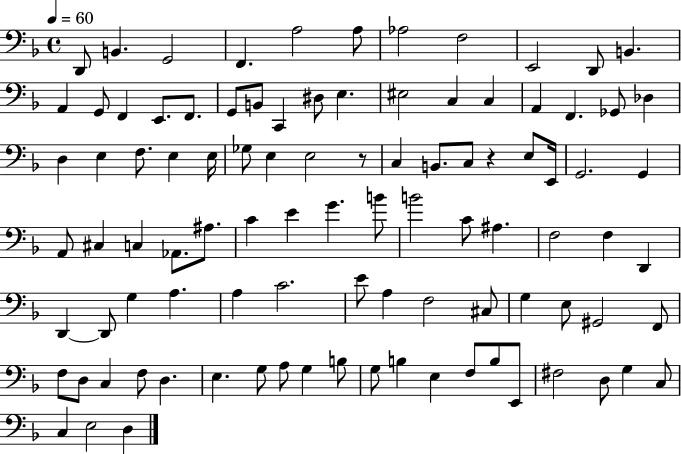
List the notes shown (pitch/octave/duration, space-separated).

D2/e B2/q. G2/h F2/q. A3/h A3/e Ab3/h F3/h E2/h D2/e B2/q. A2/q G2/e F2/q E2/e. F2/e. G2/e B2/e C2/q D#3/e E3/q. E#3/h C3/q C3/q A2/q F2/q. Gb2/e Db3/q D3/q E3/q F3/e. E3/q E3/s Gb3/e E3/q E3/h R/e C3/q B2/e. C3/e R/q E3/e E2/s G2/h. G2/q A2/e C#3/q C3/q Ab2/e. A#3/e. C4/q E4/q G4/q. B4/e B4/h C4/e A#3/q. F3/h F3/q D2/q D2/q D2/e G3/q A3/q. A3/q C4/h. E4/e A3/q F3/h C#3/e G3/q E3/e G#2/h F2/e F3/e D3/e C3/q F3/e D3/q. E3/q. G3/e A3/e G3/q B3/e G3/e B3/q E3/q F3/e B3/e E2/e F#3/h D3/e G3/q C3/e C3/q E3/h D3/q